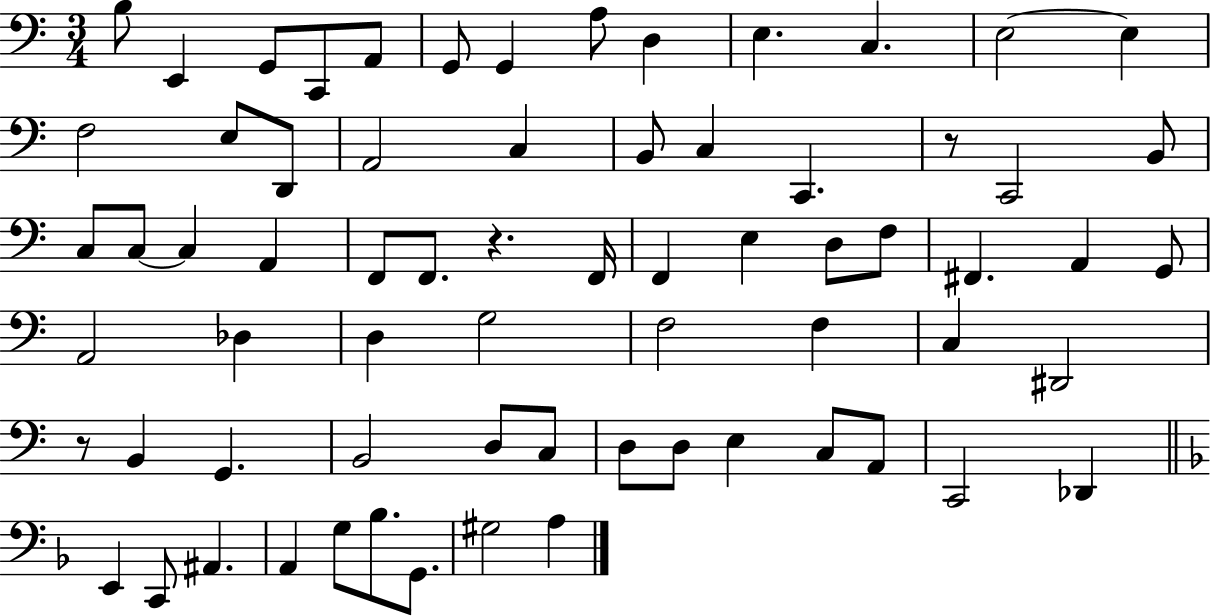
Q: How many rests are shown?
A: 3